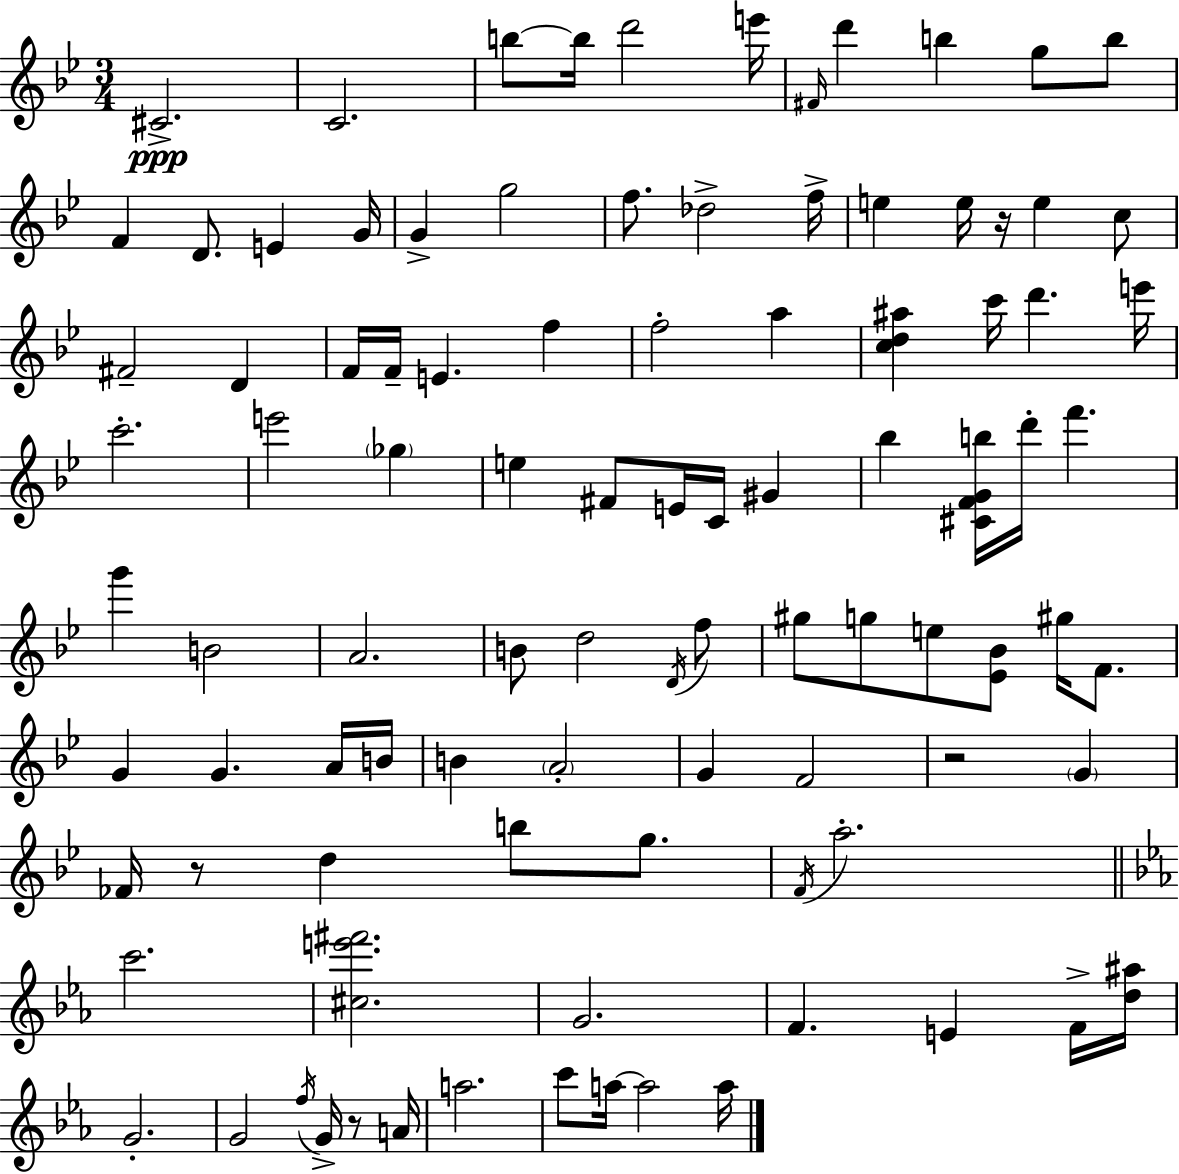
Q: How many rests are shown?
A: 4